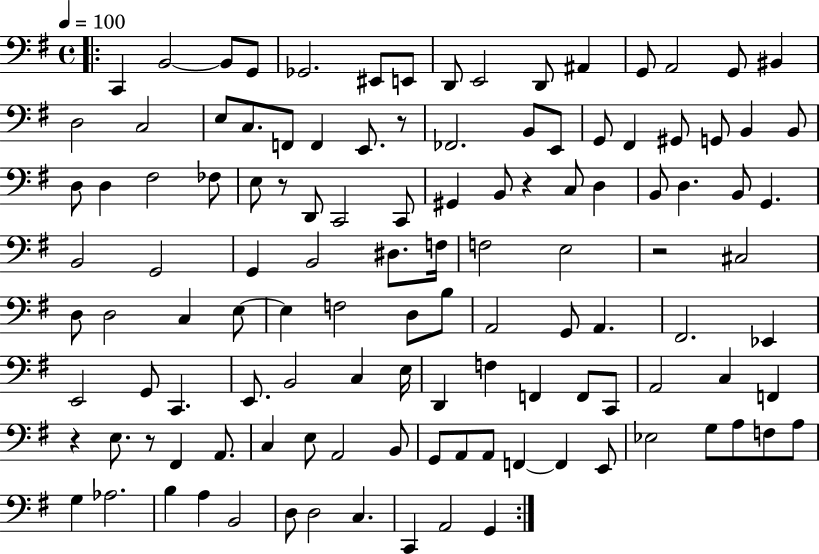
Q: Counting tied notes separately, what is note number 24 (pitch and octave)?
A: B2